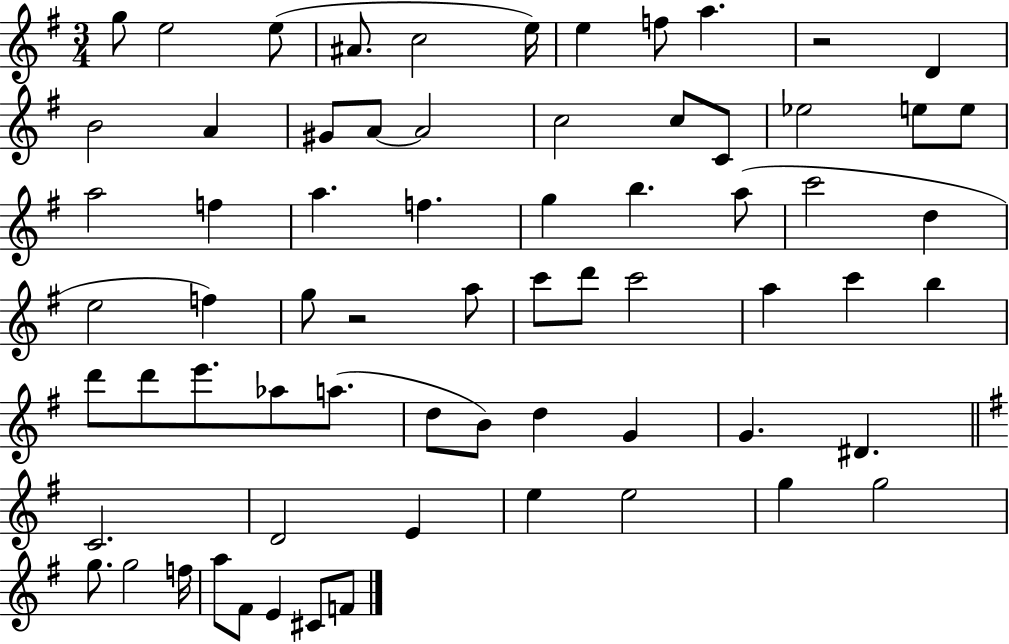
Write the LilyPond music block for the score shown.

{
  \clef treble
  \numericTimeSignature
  \time 3/4
  \key g \major
  g''8 e''2 e''8( | ais'8. c''2 e''16) | e''4 f''8 a''4. | r2 d'4 | \break b'2 a'4 | gis'8 a'8~ a'2 | c''2 c''8 c'8 | ees''2 e''8 e''8 | \break a''2 f''4 | a''4. f''4. | g''4 b''4. a''8( | c'''2 d''4 | \break e''2 f''4) | g''8 r2 a''8 | c'''8 d'''8 c'''2 | a''4 c'''4 b''4 | \break d'''8 d'''8 e'''8. aes''8 a''8.( | d''8 b'8) d''4 g'4 | g'4. dis'4. | \bar "||" \break \key e \minor c'2. | d'2 e'4 | e''4 e''2 | g''4 g''2 | \break g''8. g''2 f''16 | a''8 fis'8 e'4 cis'8 f'8 | \bar "|."
}